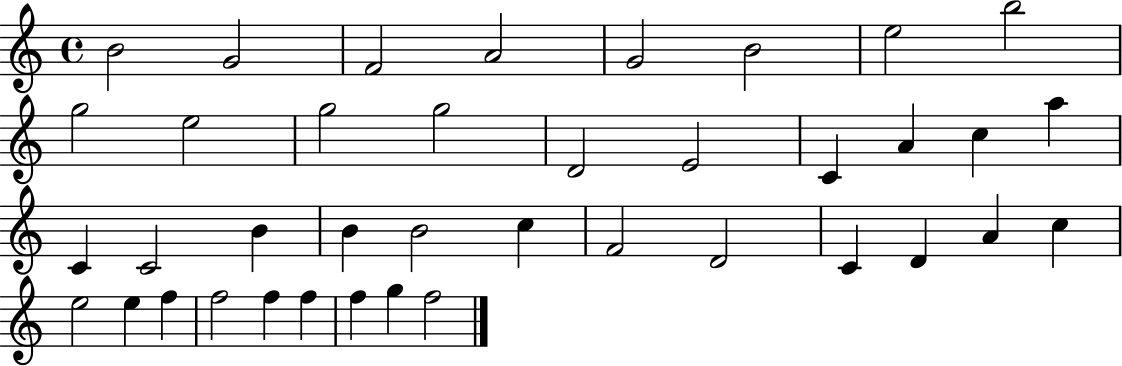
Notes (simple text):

B4/h G4/h F4/h A4/h G4/h B4/h E5/h B5/h G5/h E5/h G5/h G5/h D4/h E4/h C4/q A4/q C5/q A5/q C4/q C4/h B4/q B4/q B4/h C5/q F4/h D4/h C4/q D4/q A4/q C5/q E5/h E5/q F5/q F5/h F5/q F5/q F5/q G5/q F5/h